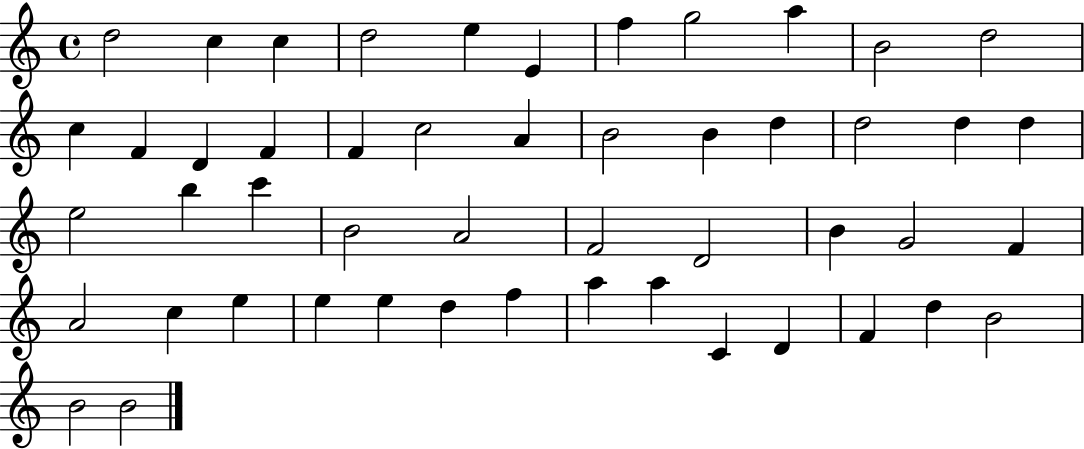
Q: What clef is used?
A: treble